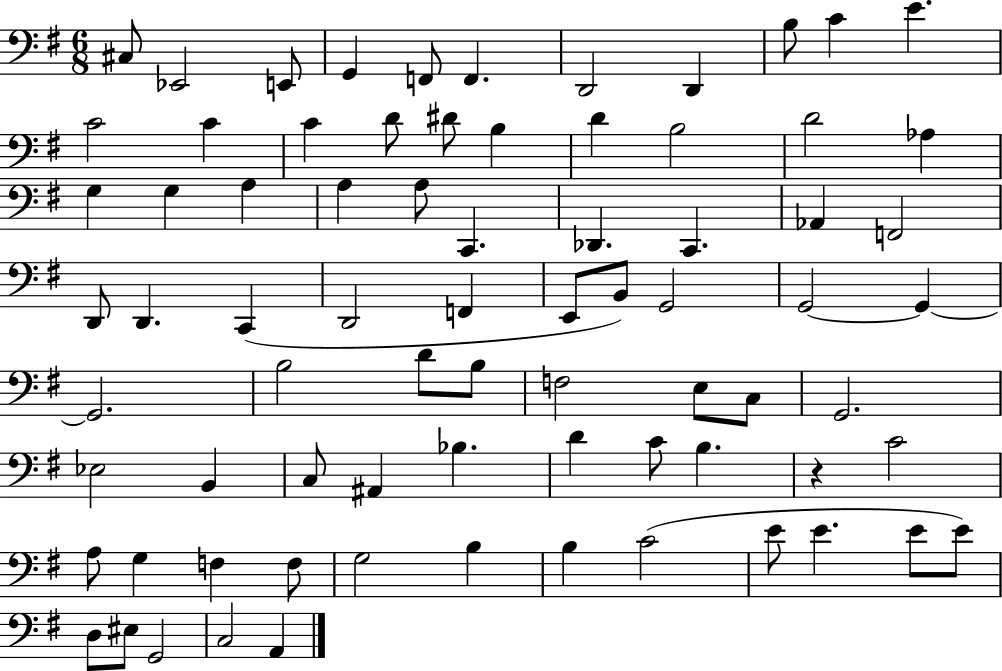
C#3/e Eb2/h E2/e G2/q F2/e F2/q. D2/h D2/q B3/e C4/q E4/q. C4/h C4/q C4/q D4/e D#4/e B3/q D4/q B3/h D4/h Ab3/q G3/q G3/q A3/q A3/q A3/e C2/q. Db2/q. C2/q. Ab2/q F2/h D2/e D2/q. C2/q D2/h F2/q E2/e B2/e G2/h G2/h G2/q G2/h. B3/h D4/e B3/e F3/h E3/e C3/e G2/h. Eb3/h B2/q C3/e A#2/q Bb3/q. D4/q C4/e B3/q. R/q C4/h A3/e G3/q F3/q F3/e G3/h B3/q B3/q C4/h E4/e E4/q. E4/e E4/e D3/e E#3/e G2/h C3/h A2/q